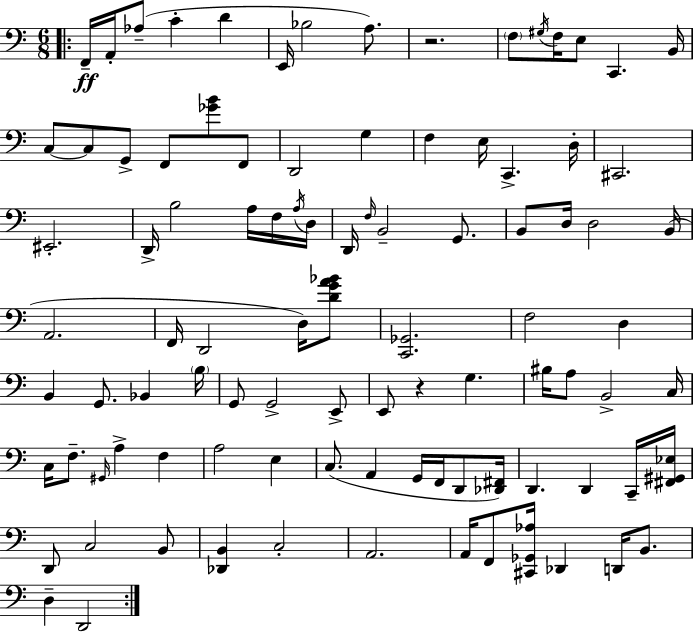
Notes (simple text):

F2/s A2/s Ab3/e C4/q D4/q E2/s Bb3/h A3/e. R/h. F3/e {G#3/s} F3/s E3/e C2/q. B2/s C3/e C3/e G2/e F2/e [Gb4,B4]/e F2/e D2/h G3/q F3/q E3/s C2/q. D3/s C#2/h. E#2/h. D2/s B3/h A3/s F3/s {A3/s} D3/s D2/s {F3/s} B2/h G2/e. B2/e D3/s D3/h B2/s A2/h. F2/s D2/h D3/s [D4,G4,A4,Bb4]/e [C2,Gb2]/h. F3/h D3/q B2/q G2/e. Bb2/q B3/s G2/e G2/h E2/e E2/e R/q G3/q. B#3/s A3/e B2/h C3/s C3/s F3/e. {G#2/s} A3/q F3/q A3/h E3/q C3/e. A2/q G2/s F2/s D2/e [Db2,F#2]/s D2/q. D2/q C2/s [F#2,G#2,Eb3]/s D2/e C3/h B2/e [Db2,B2]/q C3/h A2/h. A2/s F2/e [C#2,Gb2,Ab3]/s Db2/q D2/s B2/e. D3/q D2/h